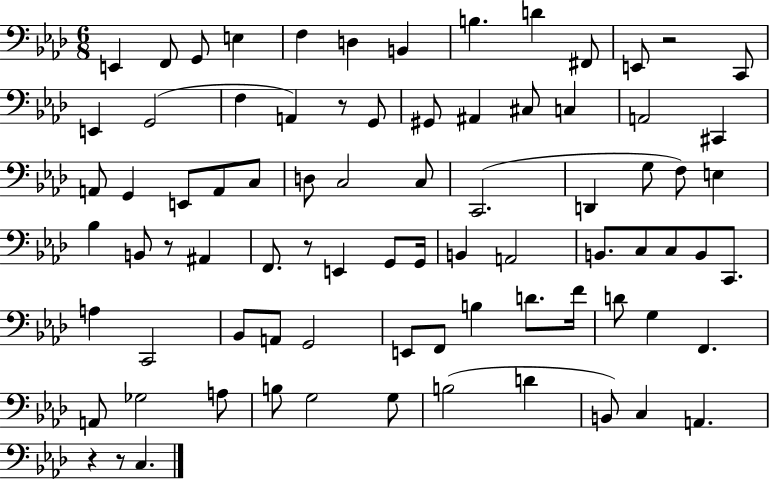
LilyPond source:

{
  \clef bass
  \numericTimeSignature
  \time 6/8
  \key aes \major
  e,4 f,8 g,8 e4 | f4 d4 b,4 | b4. d'4 fis,8 | e,8 r2 c,8 | \break e,4 g,2( | f4 a,4) r8 g,8 | gis,8 ais,4 cis8 c4 | a,2 cis,4 | \break a,8 g,4 e,8 a,8 c8 | d8 c2 c8 | c,2.( | d,4 g8 f8) e4 | \break bes4 b,8 r8 ais,4 | f,8. r8 e,4 g,8 g,16 | b,4 a,2 | b,8. c8 c8 b,8 c,8. | \break a4 c,2 | bes,8 a,8 g,2 | e,8 f,8 b4 d'8. f'16 | d'8 g4 f,4. | \break a,8 ges2 a8 | b8 g2 g8 | b2( d'4 | b,8) c4 a,4. | \break r4 r8 c4. | \bar "|."
}